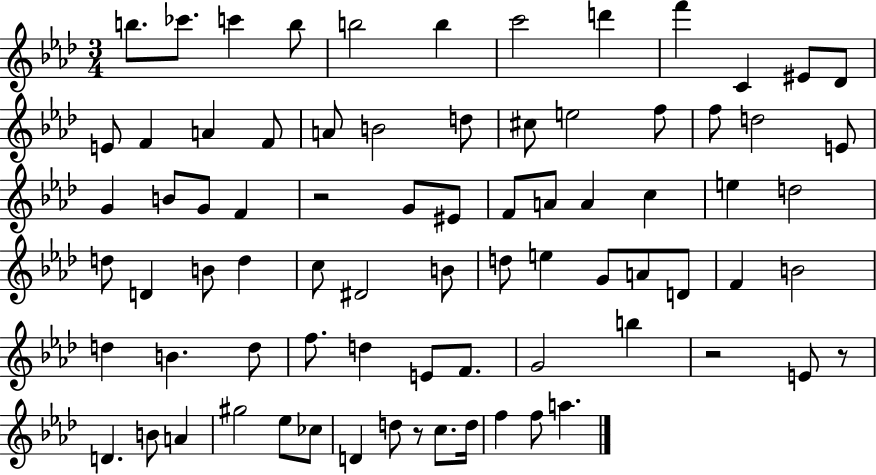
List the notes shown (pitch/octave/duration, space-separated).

B5/e. Cb6/e. C6/q B5/e B5/h B5/q C6/h D6/q F6/q C4/q E#4/e Db4/e E4/e F4/q A4/q F4/e A4/e B4/h D5/e C#5/e E5/h F5/e F5/e D5/h E4/e G4/q B4/e G4/e F4/q R/h G4/e E#4/e F4/e A4/e A4/q C5/q E5/q D5/h D5/e D4/q B4/e D5/q C5/e D#4/h B4/e D5/e E5/q G4/e A4/e D4/e F4/q B4/h D5/q B4/q. D5/e F5/e. D5/q E4/e F4/e. G4/h B5/q R/h E4/e R/e D4/q. B4/e A4/q G#5/h Eb5/e Cb5/e D4/q D5/e R/e C5/e. D5/s F5/q F5/e A5/q.